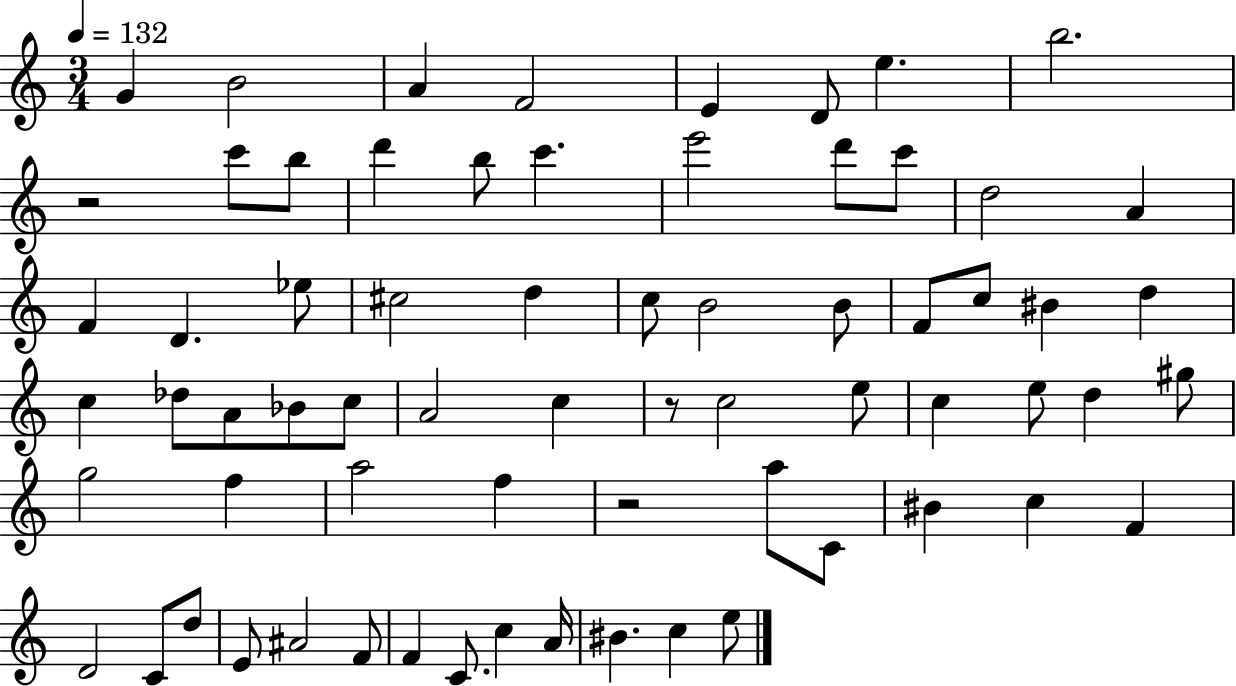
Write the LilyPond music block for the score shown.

{
  \clef treble
  \numericTimeSignature
  \time 3/4
  \key c \major
  \tempo 4 = 132
  g'4 b'2 | a'4 f'2 | e'4 d'8 e''4. | b''2. | \break r2 c'''8 b''8 | d'''4 b''8 c'''4. | e'''2 d'''8 c'''8 | d''2 a'4 | \break f'4 d'4. ees''8 | cis''2 d''4 | c''8 b'2 b'8 | f'8 c''8 bis'4 d''4 | \break c''4 des''8 a'8 bes'8 c''8 | a'2 c''4 | r8 c''2 e''8 | c''4 e''8 d''4 gis''8 | \break g''2 f''4 | a''2 f''4 | r2 a''8 c'8 | bis'4 c''4 f'4 | \break d'2 c'8 d''8 | e'8 ais'2 f'8 | f'4 c'8. c''4 a'16 | bis'4. c''4 e''8 | \break \bar "|."
}